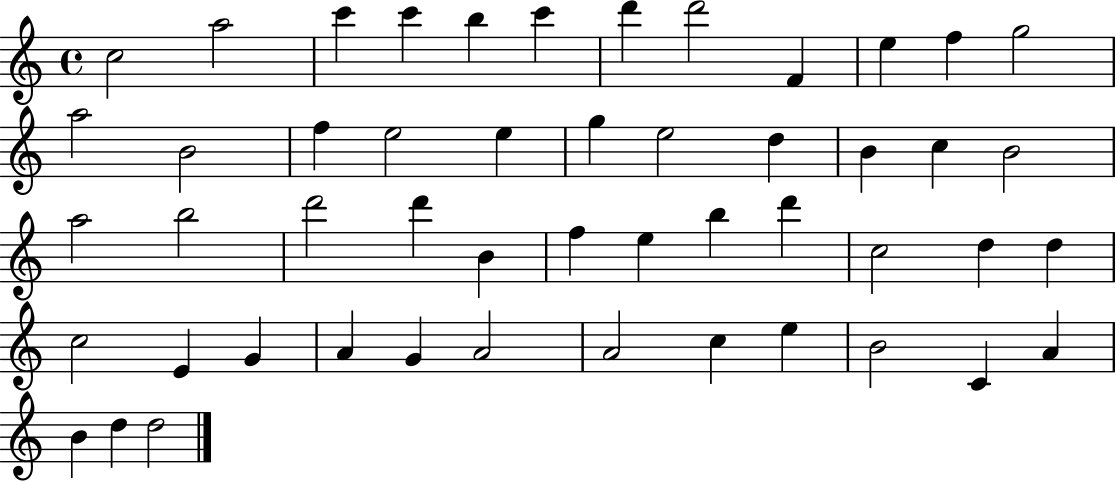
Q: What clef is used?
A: treble